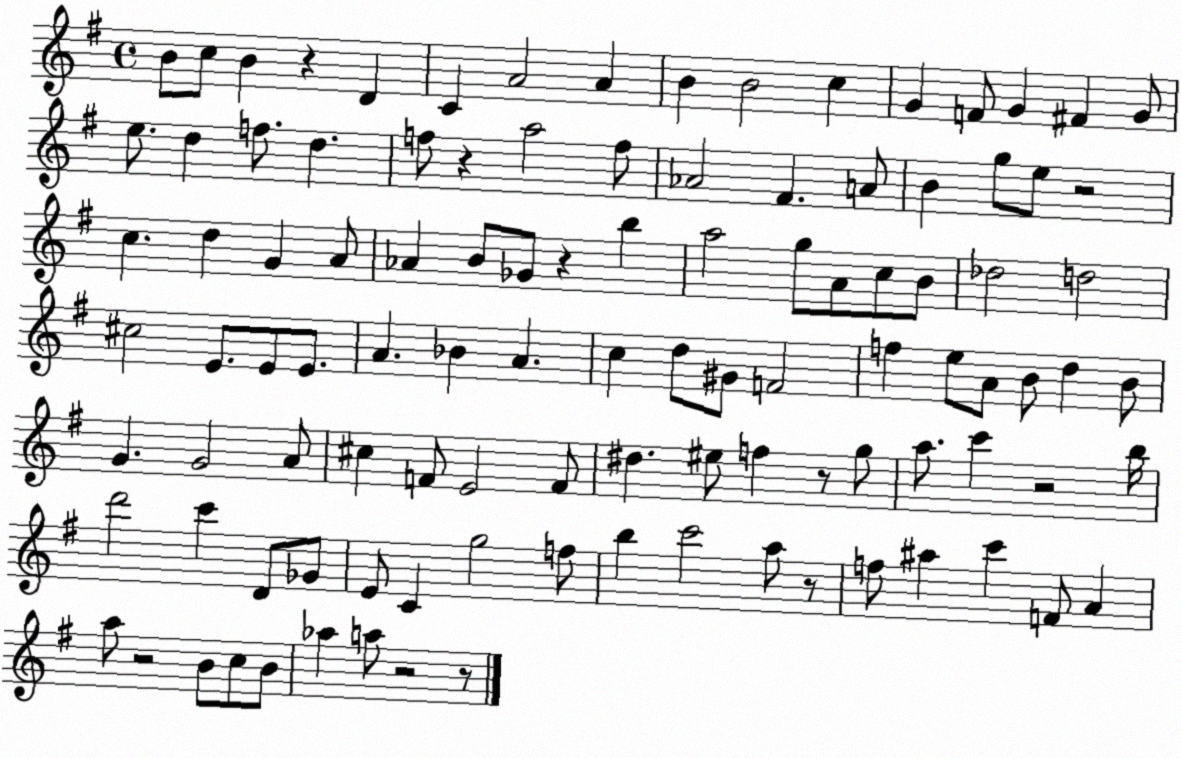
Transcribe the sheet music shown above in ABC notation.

X:1
T:
M:C
L:1/8
K:G
B c B2 z2 D2 | C2 A4 A2 | B2 B4 c2 | G2 =F G2 ^F2 G |
e3/2 d2 =f3/2 d3 | =f z2 a4 =f | _A4 F3 =A | B2 g e z4 |
c3 d2 G2 A | _A2 B _G z2 b2 | a4 g A c B | _d4 =d4 |
^c4 E3/2 E E3/2 | A3 _B2 A3 | c2 d ^G =F4 | =f2 e A B d2 B |
G3 G4 A | ^c2 =F E4 =F | ^d3 ^e =f2 z g | a3/2 c'2 z4 b/2 |
d'4 c'2 D _G | E C2 g4 =f | b2 c'4 a z | =f ^a2 c'2 =F =A2 |
a z4 B c B | _a2 =a z4 z |]